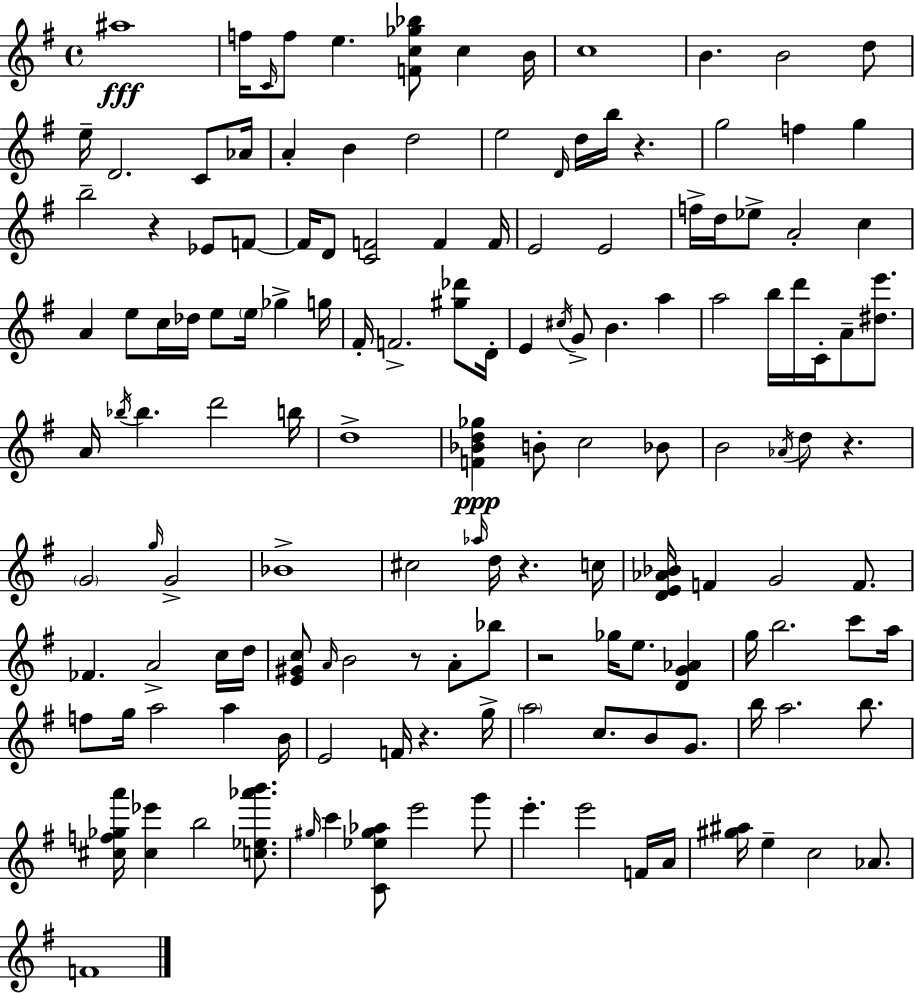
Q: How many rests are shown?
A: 7